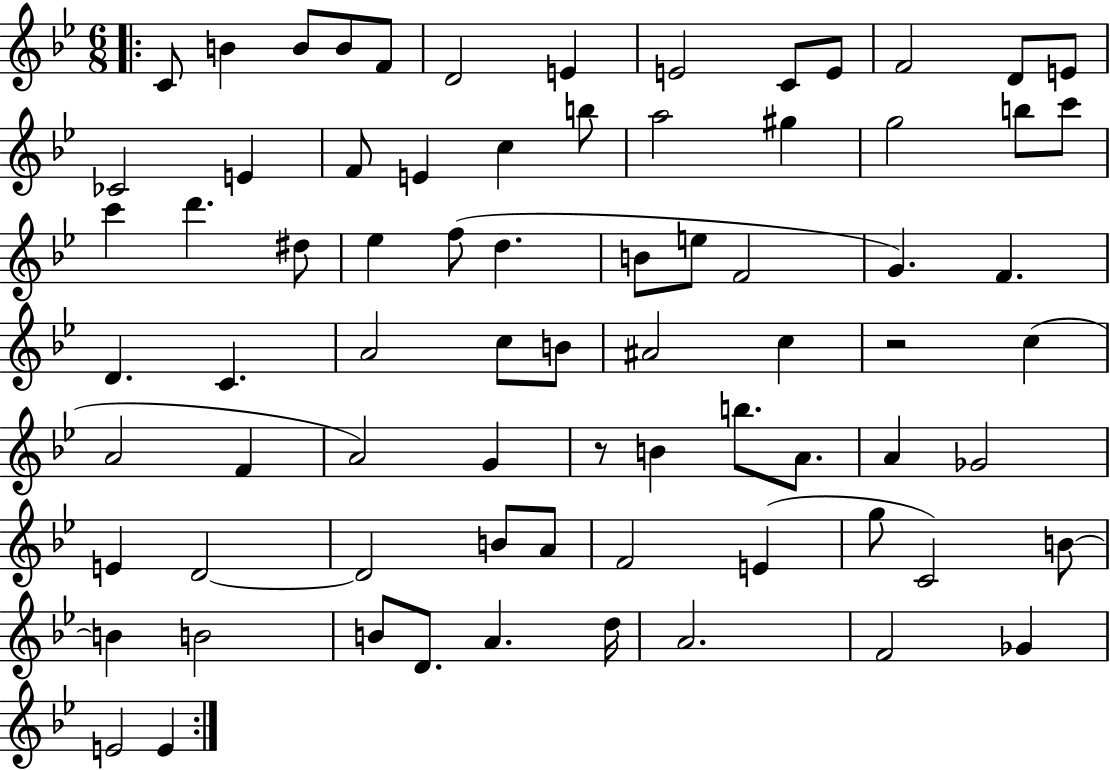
{
  \clef treble
  \numericTimeSignature
  \time 6/8
  \key bes \major
  \repeat volta 2 { \bar ".|:" c'8 b'4 b'8 b'8 f'8 | d'2 e'4 | e'2 c'8 e'8 | f'2 d'8 e'8 | \break ces'2 e'4 | f'8 e'4 c''4 b''8 | a''2 gis''4 | g''2 b''8 c'''8 | \break c'''4 d'''4. dis''8 | ees''4 f''8( d''4. | b'8 e''8 f'2 | g'4.) f'4. | \break d'4. c'4. | a'2 c''8 b'8 | ais'2 c''4 | r2 c''4( | \break a'2 f'4 | a'2) g'4 | r8 b'4 b''8. a'8. | a'4 ges'2 | \break e'4 d'2~ | d'2 b'8 a'8 | f'2 e'4( | g''8 c'2) b'8~ | \break b'4 b'2 | b'8 d'8. a'4. d''16 | a'2. | f'2 ges'4 | \break e'2 e'4 | }
}